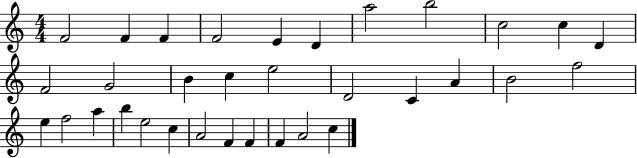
X:1
T:
M:4/4
L:1/8
K:C
F4 F2 F2 | F4 E2 D2 | a4 b4 | c4 c2 D2 |
F4 G4 | B2 c2 e4 | D4 C2 A2 | B4 f4 |
e2 f4 a2 | b2 e4 c2 | A4 F2 F2 | F2 A4 c2 |]